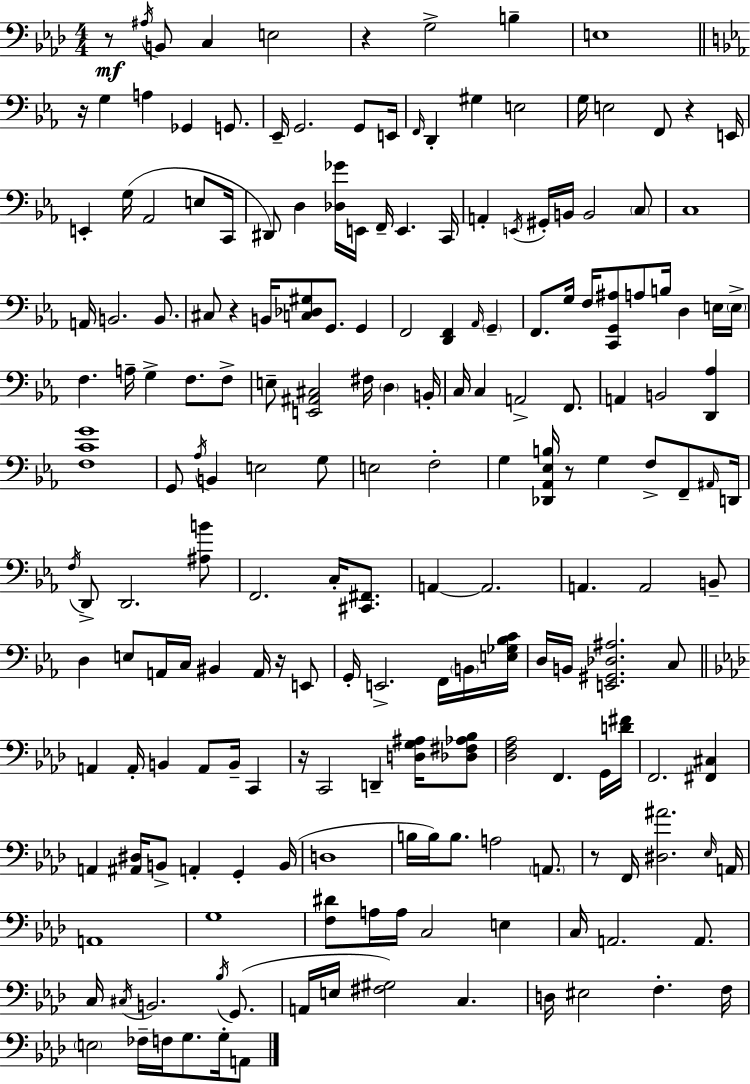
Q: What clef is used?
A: bass